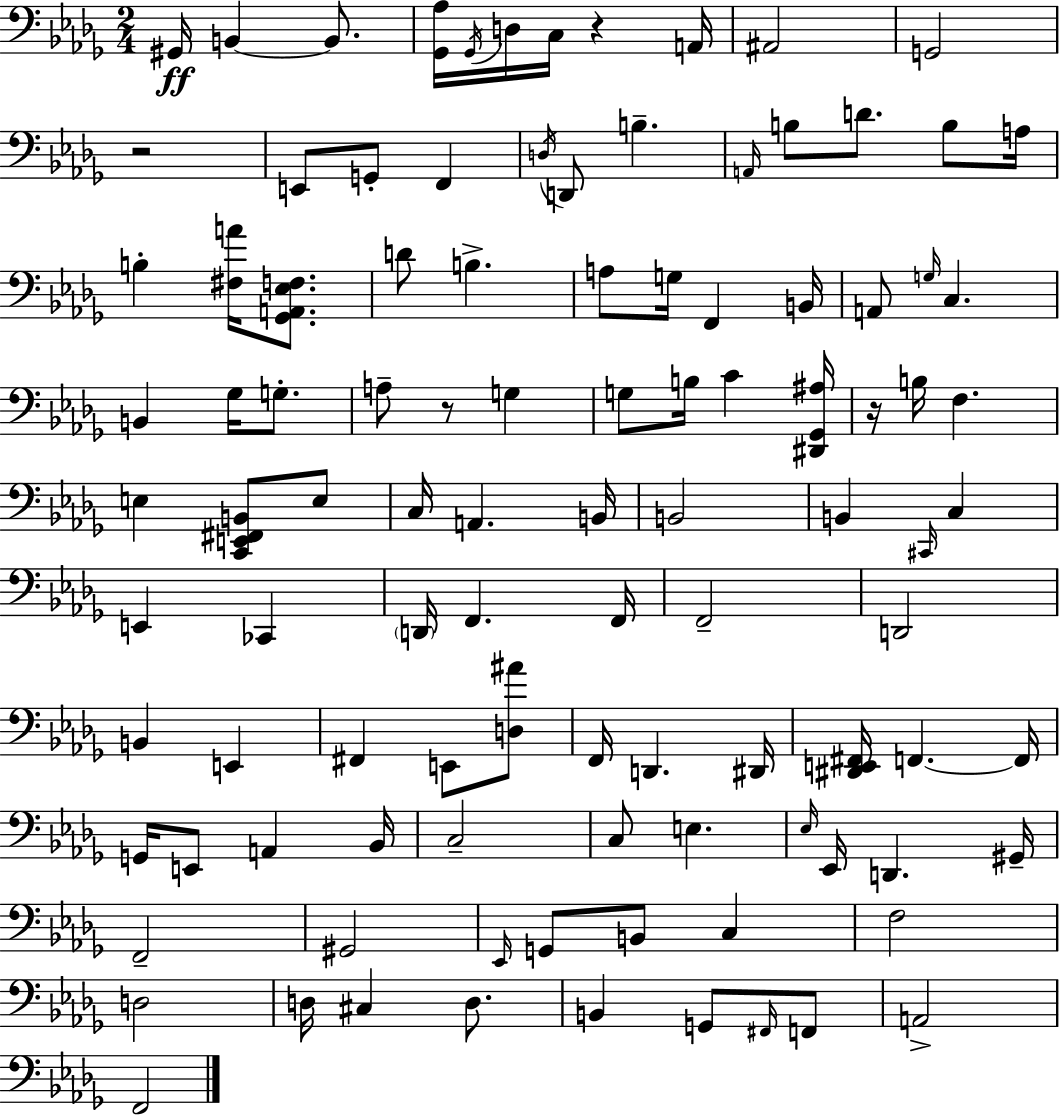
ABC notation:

X:1
T:
M:2/4
L:1/8
K:Bbm clef=bass
!ff!^G,,/2 =B,,2- =B,,3/2 | [G,,A,]/2 {/G,,/2} =D,/2 C,/2 z2 =A,,/2 | ^A,,4 | =G,,4 |
z4 | =E,, .=G,, F,,2 | {/=D,/2} =D,, !tenuto!=B,3 | {=A,,/2} =B, =D3/2 =B, =A,/2 |
.=B,2 [^F,=A]/2 [G,,=A,,E,=F,]3/2 | =D !accent!=B,3 | =A, =G,/2 F,,2 =B,,/2 | =A,, {=G,/2} C,3 |
=B,,2 G,/2 .=G,3/2 | !tenuto!=A, z =G,2 | =G, =B,/2 C2 [^D,,_G,,^A,]/2 | z/2 =B,/2 F,3 |
=E,2 [C,,=E,,^F,,=B,,] =E, | C,/2 =A,,3 =B,,/2 | =B,,4 | =B,,2 {^C,,/2} =C,2 |
=E,,2 _C,,2 | =D,,/2 F,,3 F,,/2 | !tenuto!F,,4 | =D,,4 |
=B,,2 =E,,2 | ^F,,2 =E,, [=D,^A] | F,,/2 =D,,3 ^D,,/2 | [^D,,=E,,^F,,]/2 =F,,3- =F,,/2 |
=G,,/2 =E,, =A,,2 B,,/2 | !tenuto!C,4 | C, =E,3 | {E,/2} E,,/2 =D,,3 !tenuto!^G,,/2 |
!tenuto!F,,4 | ^G,,4 | {E,,/2} =G,, =B,, C,2 | F,4 |
=D,4 | =D,/2 ^C,2 =D,3/2 | =B,,2 =G,, {^F,,/2} =F,, | !accent!=A,,4 |
F,,4 |]